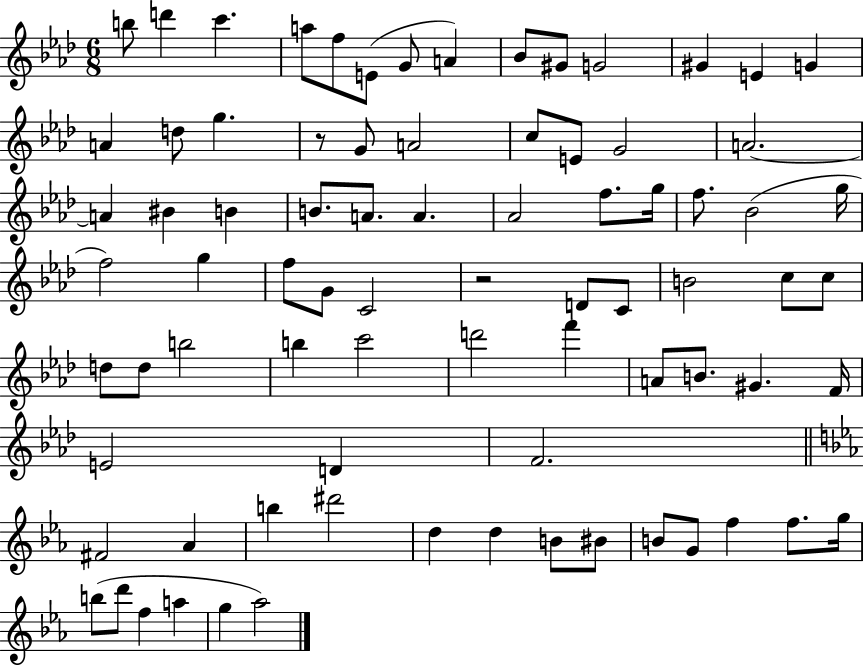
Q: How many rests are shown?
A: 2